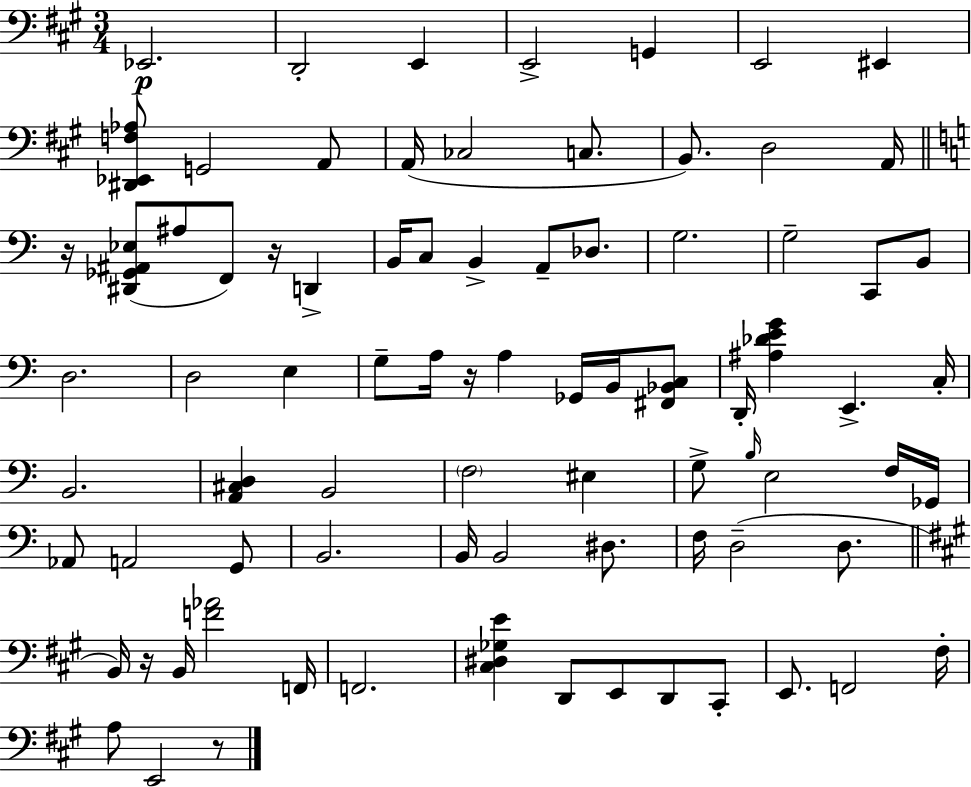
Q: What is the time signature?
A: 3/4